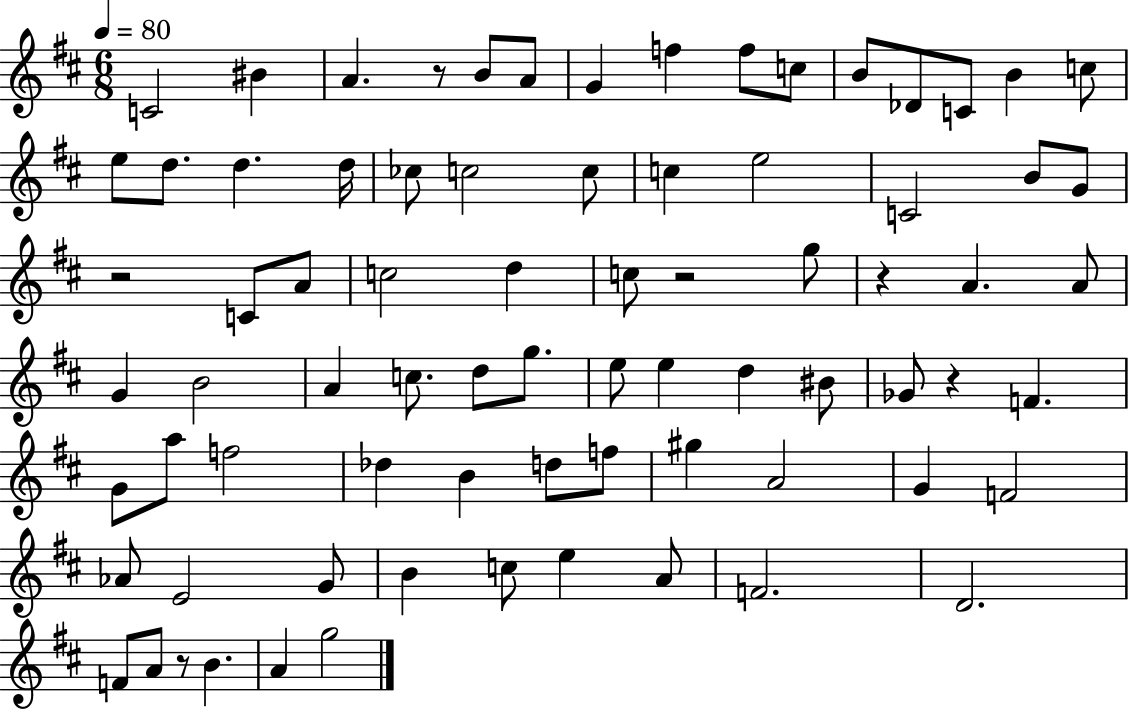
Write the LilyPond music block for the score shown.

{
  \clef treble
  \numericTimeSignature
  \time 6/8
  \key d \major
  \tempo 4 = 80
  c'2 bis'4 | a'4. r8 b'8 a'8 | g'4 f''4 f''8 c''8 | b'8 des'8 c'8 b'4 c''8 | \break e''8 d''8. d''4. d''16 | ces''8 c''2 c''8 | c''4 e''2 | c'2 b'8 g'8 | \break r2 c'8 a'8 | c''2 d''4 | c''8 r2 g''8 | r4 a'4. a'8 | \break g'4 b'2 | a'4 c''8. d''8 g''8. | e''8 e''4 d''4 bis'8 | ges'8 r4 f'4. | \break g'8 a''8 f''2 | des''4 b'4 d''8 f''8 | gis''4 a'2 | g'4 f'2 | \break aes'8 e'2 g'8 | b'4 c''8 e''4 a'8 | f'2. | d'2. | \break f'8 a'8 r8 b'4. | a'4 g''2 | \bar "|."
}